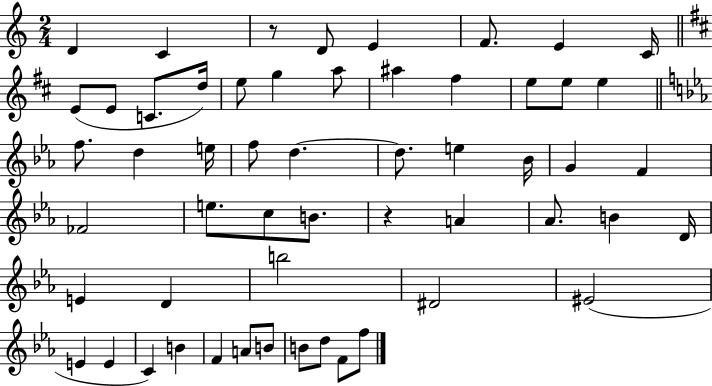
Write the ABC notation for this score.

X:1
T:
M:2/4
L:1/8
K:C
D2 C2 | z D E2 | F3/2 E2 C/2 ||
K:Bm
(E E =C3/2 d/2) | e g2 a | ^a2 f2 | e e e2 ||
K:Eb
f3/2 d2 =e/2 | f d3- | d3/2 =e2 B/2 | G2 F2 |
_F4 | =e3/2 c =B3/2 | z2 =A2 | A3/2 =B2 D/2 |
=E2 D2 | =b4 | ^D4 | (^E4 |
=E2 =E2 | C2) =B2 | F2 =A =B | =B d F f |]